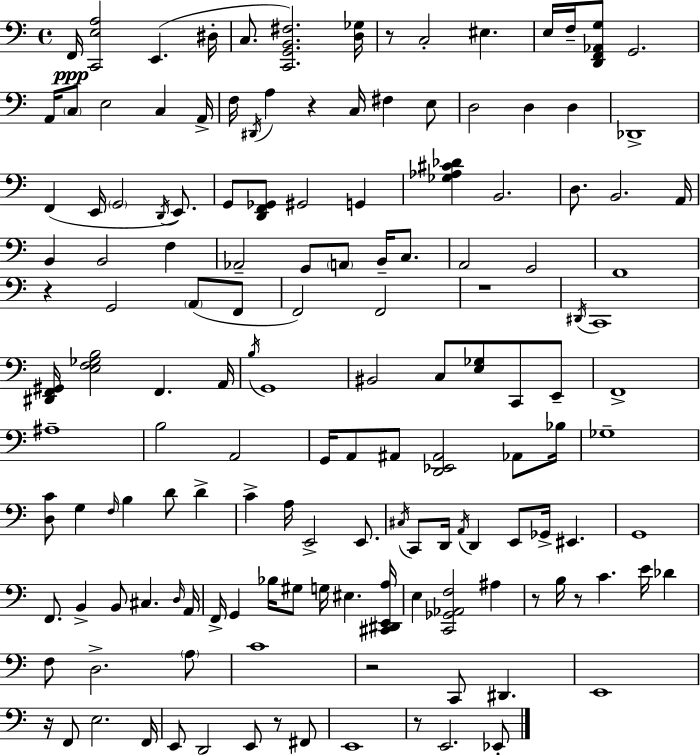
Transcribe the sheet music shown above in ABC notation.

X:1
T:
M:C
L:1/8
K:C clef=bass
!ppp!F,,/2 [C,,E,A,]4 (E,,3 .^D,/2 | C,3/2 [C,,G,,B,,^F,]6) [D,_G,]/2 | z .C,4 ^E,3 | E,/2 !tenuto!F,/2 [D,,F,,_A,,G,] G,,6 |
A,,/2 C, E,4 C,2 !accent!A,,/2 | F,/2 {/^D,,/2} A,2 z2 C,/2 ^F,2 E, | D,4 D,2 D,2 | !accent!_D,,8 |
(F,,2 E,,/2 G,,4 {/D,,/2} E,,3/2) | G,, [D,,F,,_G,,] ^G,,4 =G,,2 | [_G,_A,^C_D]2 B,,6 | D,3/2 B,,6 A,,/2 |
B,,2 B,,4 F,2 | !tenuto!_A,,4 G,, =A,, !tenuto!B,,/2 C,3/2 | A,,4 G,,4 | F,,8 |
z2 G,,4 (A,, F,, | F,,4) F,,4 | z8 | {/^D,,/2} C,,8 |
[^D,,F,,^G,,]/2 [E,F,_G,B,]4 F,,3 A,,/2 | {/B,/2} G,,8 | ^B,,4 C, [E,_G,] C,, !tenuto!E,, | !accent!F,,8 |
!tenuto!^A,8 | B,4 A,,4 | G,,/2 A,, ^A,, [D,,_E,,^A,,]4 _A,, _B,/2 | !tenuto!_G,8 |
[D,C] G,2 {F,/2} B,2 D !accent!D2 | !accent!C2 A,/2 !accent!E,,4 E,,3/2 | {/^C,/2} =C,, D,,/2 {/A,,/2} D,,2 E,, !accent!_G,,/2 ^E,,3 | G,,8 |
F,,3/2 !accent!B,,2 B,, ^C,3 {D,/2} A,,/2 | !accent!F,,/2 G,,2 _B,/2 ^G, =G,/2 ^E,3 [^C,,^D,,=E,,A,]/2 | E,2 [C,,_G,,_A,,F,]4 ^A,2 | z B,/2 z C3 E/2 _D2 |
F, !accent!D,6 A, | C8 | z4 C,, ^D,,3 | E,,8 |
z/2 F,, E,6 F,,/2 | E,, D,,4 E,, z ^F,, | E,,8 | z E,,6 ._E,, |]